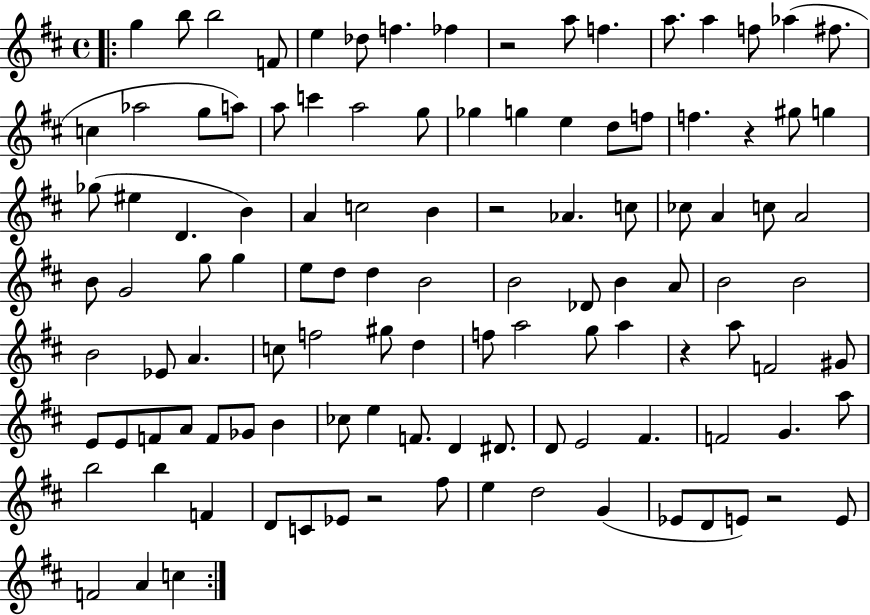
G5/q B5/e B5/h F4/e E5/q Db5/e F5/q. Fb5/q R/h A5/e F5/q. A5/e. A5/q F5/e Ab5/q F#5/e. C5/q Ab5/h G5/e A5/e A5/e C6/q A5/h G5/e Gb5/q G5/q E5/q D5/e F5/e F5/q. R/q G#5/e G5/q Gb5/e E#5/q D4/q. B4/q A4/q C5/h B4/q R/h Ab4/q. C5/e Cb5/e A4/q C5/e A4/h B4/e G4/h G5/e G5/q E5/e D5/e D5/q B4/h B4/h Db4/e B4/q A4/e B4/h B4/h B4/h Eb4/e A4/q. C5/e F5/h G#5/e D5/q F5/e A5/h G5/e A5/q R/q A5/e F4/h G#4/e E4/e E4/e F4/e A4/e F4/e Gb4/e B4/q Cb5/e E5/q F4/e. D4/q D#4/e. D4/e E4/h F#4/q. F4/h G4/q. A5/e B5/h B5/q F4/q D4/e C4/e Eb4/e R/h F#5/e E5/q D5/h G4/q Eb4/e D4/e E4/e R/h E4/e F4/h A4/q C5/q